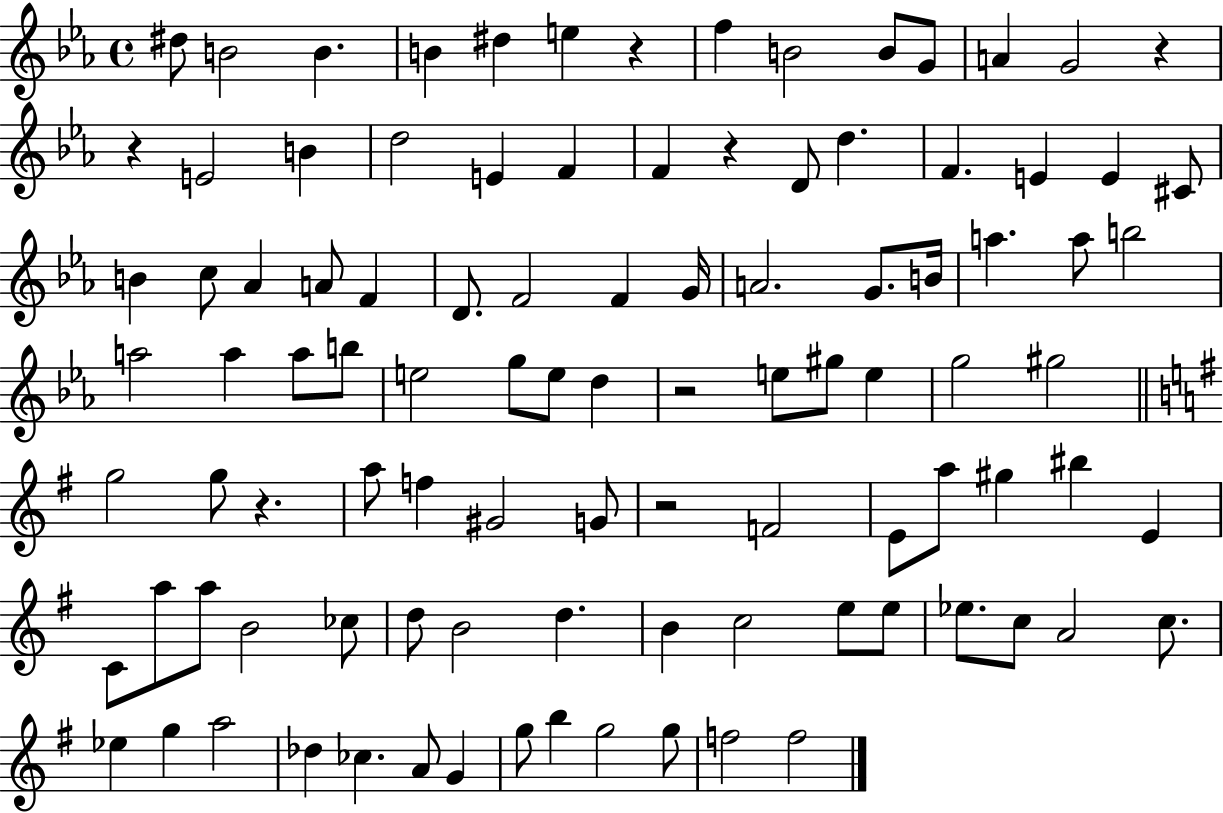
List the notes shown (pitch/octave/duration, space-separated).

D#5/e B4/h B4/q. B4/q D#5/q E5/q R/q F5/q B4/h B4/e G4/e A4/q G4/h R/q R/q E4/h B4/q D5/h E4/q F4/q F4/q R/q D4/e D5/q. F4/q. E4/q E4/q C#4/e B4/q C5/e Ab4/q A4/e F4/q D4/e. F4/h F4/q G4/s A4/h. G4/e. B4/s A5/q. A5/e B5/h A5/h A5/q A5/e B5/e E5/h G5/e E5/e D5/q R/h E5/e G#5/e E5/q G5/h G#5/h G5/h G5/e R/q. A5/e F5/q G#4/h G4/e R/h F4/h E4/e A5/e G#5/q B#5/q E4/q C4/e A5/e A5/e B4/h Cb5/e D5/e B4/h D5/q. B4/q C5/h E5/e E5/e Eb5/e. C5/e A4/h C5/e. Eb5/q G5/q A5/h Db5/q Cb5/q. A4/e G4/q G5/e B5/q G5/h G5/e F5/h F5/h